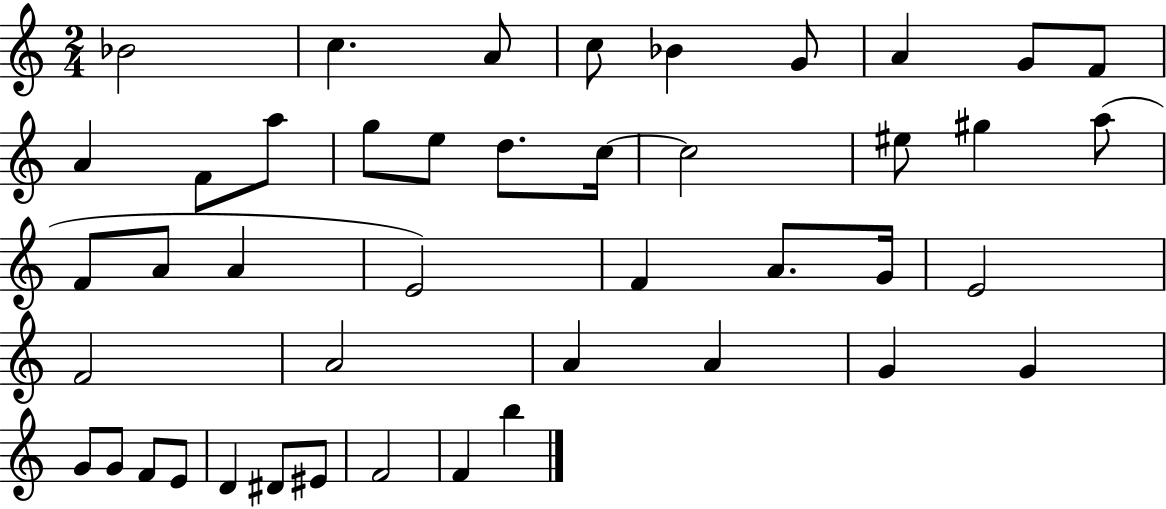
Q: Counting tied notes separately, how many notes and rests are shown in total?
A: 44